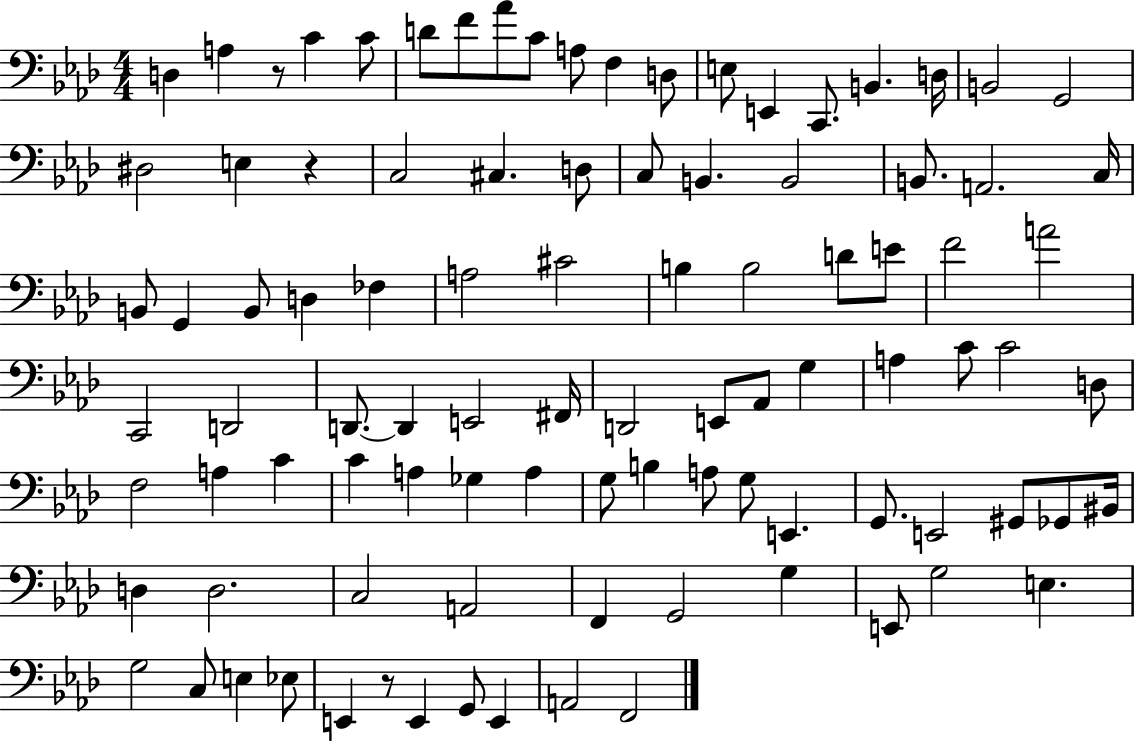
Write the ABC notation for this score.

X:1
T:
M:4/4
L:1/8
K:Ab clef=bass
=D,2 =A,2 z C2 C | =D F A C =A, F,2 =D, | =E, =E,,2 C,,3/2 =B,,3 =D,/2 | =B,,4 G,,4 |
^D,4 =E,2 z2 | C,4 ^C,3 =D, | C, =B,,3 =B,,4 | =B,,3/2 =A,,6 C,/2 |
=B,, G,,2 =B,, =D,2 _F,2 | =A,4 ^C4 | =B,2 =B,4 =D =E | F4 =A4 |
C,,4 =D,,4 | =D,,3/2- =D,,2 =E,,4 ^F,,/2 | =D,,4 =E,, A,, G,2 | =A,2 C C4 =D, |
F,4 =A,2 C2 | C2 =A,2 _G,2 =A,2 | G, =B,2 =A, G, =E,,3 | G,,3/2 =E,,4 ^G,, _G,, ^B,,/2 |
=D,2 =D,6 | C,4 =A,,4 | F,,2 G,,4 G,2 | =E,, G,4 =E,3 |
G,4 C, =E,2 _E, | =E,,2 z =E,,2 G,, =E,,2 | =A,,4 F,,4 |]